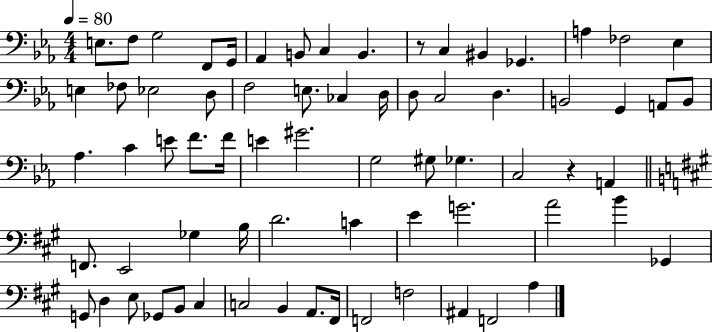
E3/e. F3/e G3/h F2/e G2/s Ab2/q B2/e C3/q B2/q. R/e C3/q B#2/q Gb2/q. A3/q Fb3/h Eb3/q E3/q Fb3/e Eb3/h D3/e F3/h E3/e. Cb3/q D3/s D3/e C3/h D3/q. B2/h G2/q A2/e B2/e Ab3/q. C4/q E4/e F4/e. F4/s E4/q G#4/h. G3/h G#3/e Gb3/q. C3/h R/q A2/q F2/e. E2/h Gb3/q B3/s D4/h. C4/q E4/q G4/h. A4/h B4/q Gb2/q G2/e D3/q E3/e Gb2/e B2/e C#3/q C3/h B2/q A2/e. F#2/s F2/h F3/h A#2/q F2/h A3/q